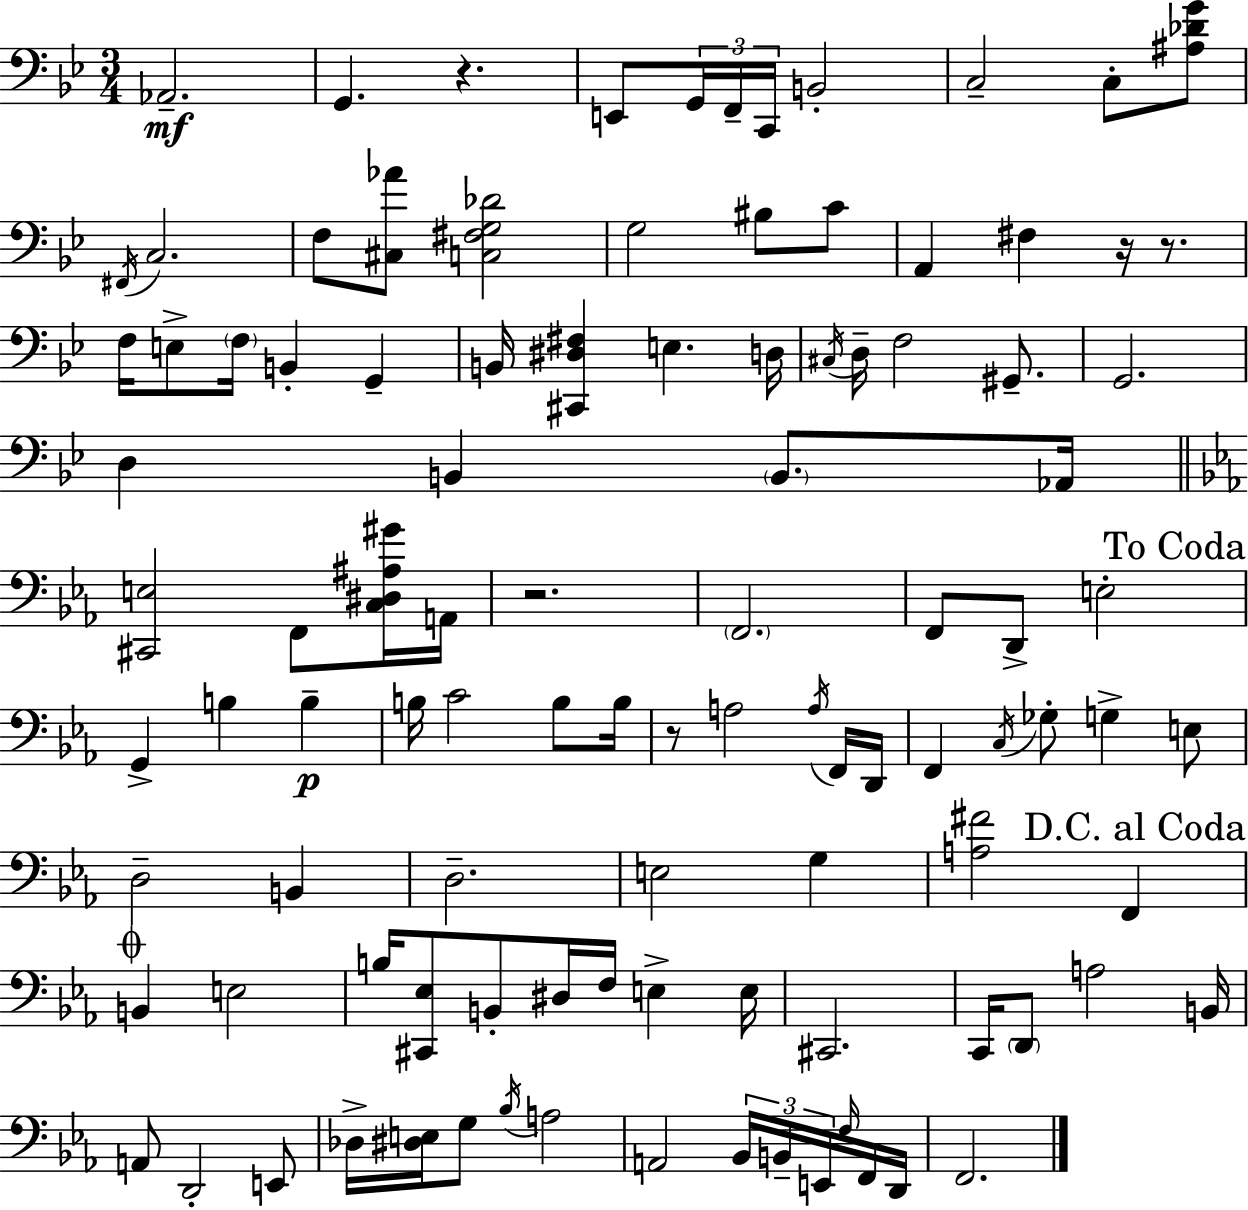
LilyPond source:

{
  \clef bass
  \numericTimeSignature
  \time 3/4
  \key g \minor
  aes,2.--\mf | g,4. r4. | e,8 \tuplet 3/2 { g,16 f,16-- c,16 } b,2-. | c2-- c8-. <ais des' g'>8 | \break \acciaccatura { fis,16 } c2. | f8 <cis aes'>8 <c fis g des'>2 | g2 bis8 c'8 | a,4 fis4 r16 r8. | \break f16 e8-> \parenthesize f16 b,4-. g,4-- | b,16 <cis, dis fis>4 e4. d16 | \acciaccatura { cis16 } d16-- f2 gis,8.-- | g,2. | \break d4 b,4 \parenthesize b,8. aes,16 | \bar "||" \break \key c \minor <cis, e>2 f,8 <c dis ais gis'>16 a,16 | r2. | \parenthesize f,2. | f,8 d,8-> e2-. | \break \once \override Score.RehearsalMark.break-visibility = #begin-of-line-invisible \once \override Score.RehearsalMark.self-alignment-X = #RIGHT \mark "To Coda" g,4-> b4 b4--\p | b16 c'2 b8 b16 | r8 a2 \acciaccatura { a16 } f,16 d,16 | f,4 \acciaccatura { c16 } ges8-. g4-> e8 | \break d2-- b,4 | d2.-- | e2 g4 | <a fis'>2 f,4 | \break \once \override Score.RehearsalMark.break-visibility = #begin-of-line-invisible \once \override Score.RehearsalMark.self-alignment-X = #RIGHT \mark "D.C. al Coda" <>^\markup { \musicglyph "scripts.coda" } b,4 e2 | b16 <cis, ees>8 b,8-. dis16 f16 e4-> e16 | cis,2. | c,16 \parenthesize d,8 a2 b,16 | \break a,8 d,2-. e,8 | des16-> <dis e>16 g8 \acciaccatura { bes16 } a2 | a,2 \tuplet 3/2 { bes,16 b,16-- e,16 } \grace { f16 } f,16 d,16 | f,2. | \break \bar "|."
}